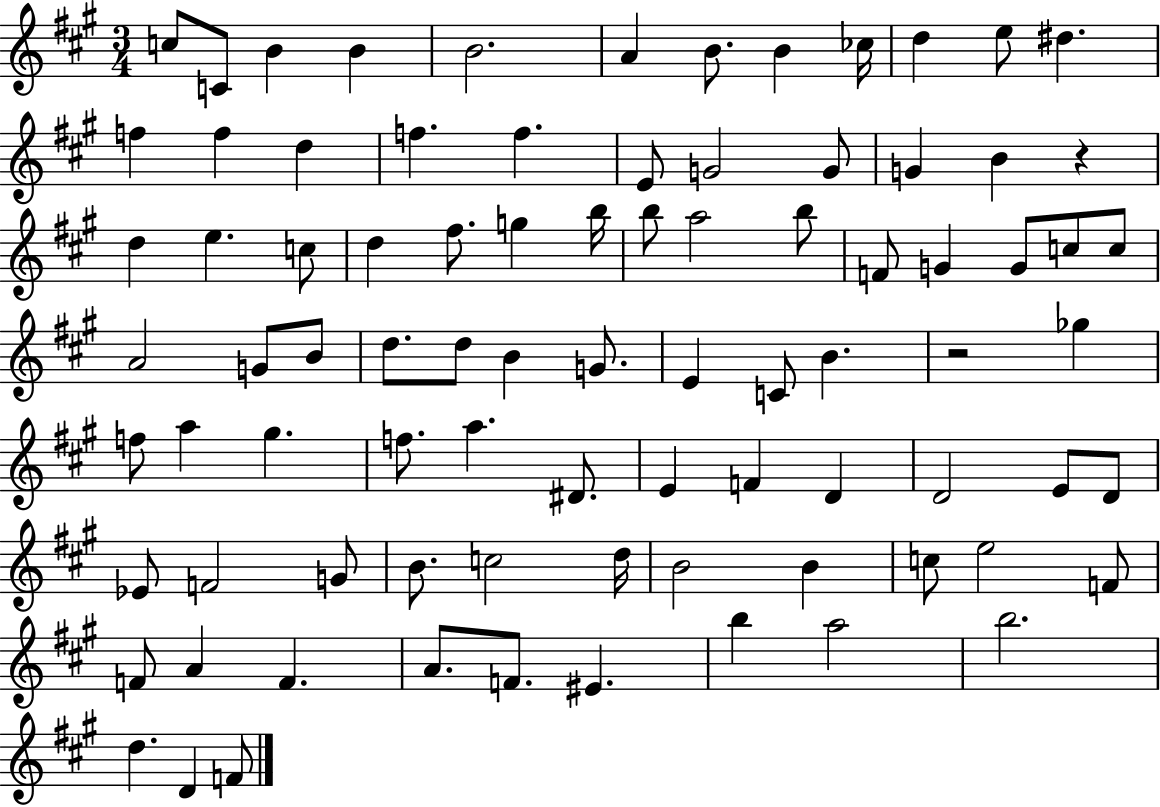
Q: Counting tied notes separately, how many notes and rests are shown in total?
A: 85